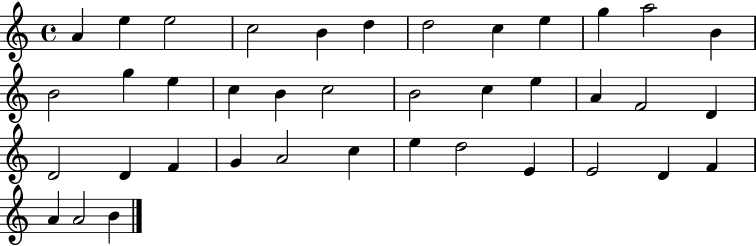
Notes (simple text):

A4/q E5/q E5/h C5/h B4/q D5/q D5/h C5/q E5/q G5/q A5/h B4/q B4/h G5/q E5/q C5/q B4/q C5/h B4/h C5/q E5/q A4/q F4/h D4/q D4/h D4/q F4/q G4/q A4/h C5/q E5/q D5/h E4/q E4/h D4/q F4/q A4/q A4/h B4/q